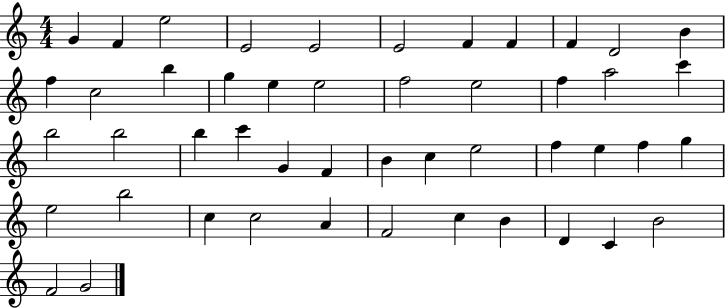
X:1
T:
M:4/4
L:1/8
K:C
G2 F2 e4 | E4 E4 | E4 F2 F2 | F2 D4 B2 |
f2 c4 b2 | g2 e2 e4 | f4 e4 | f2 a4 c'2 |
b4 b4 | b2 c'2 G2 F2 | B2 c2 e4 | f2 e2 f2 g2 |
e4 b4 | c2 c4 A2 | F4 c2 B2 | D2 C2 B4 |
F4 G4 |]